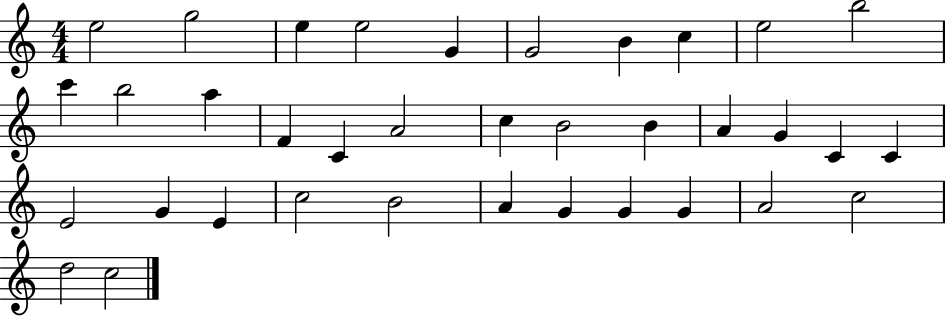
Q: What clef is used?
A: treble